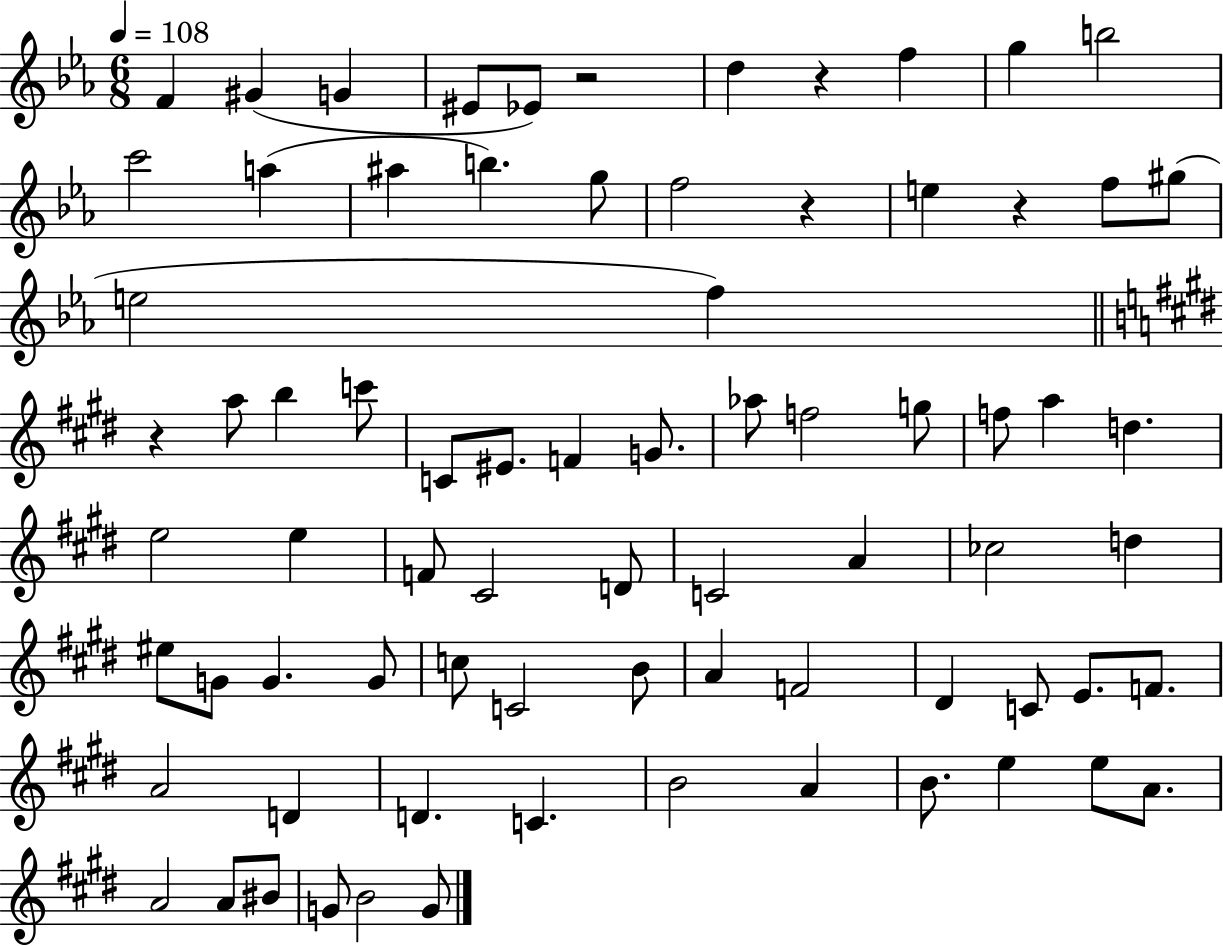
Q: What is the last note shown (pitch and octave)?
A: G4